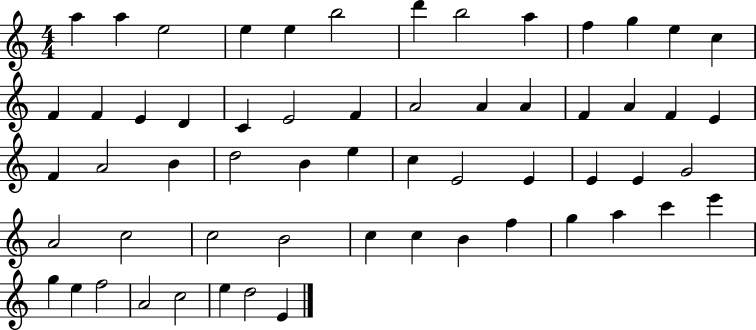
{
  \clef treble
  \numericTimeSignature
  \time 4/4
  \key c \major
  a''4 a''4 e''2 | e''4 e''4 b''2 | d'''4 b''2 a''4 | f''4 g''4 e''4 c''4 | \break f'4 f'4 e'4 d'4 | c'4 e'2 f'4 | a'2 a'4 a'4 | f'4 a'4 f'4 e'4 | \break f'4 a'2 b'4 | d''2 b'4 e''4 | c''4 e'2 e'4 | e'4 e'4 g'2 | \break a'2 c''2 | c''2 b'2 | c''4 c''4 b'4 f''4 | g''4 a''4 c'''4 e'''4 | \break g''4 e''4 f''2 | a'2 c''2 | e''4 d''2 e'4 | \bar "|."
}